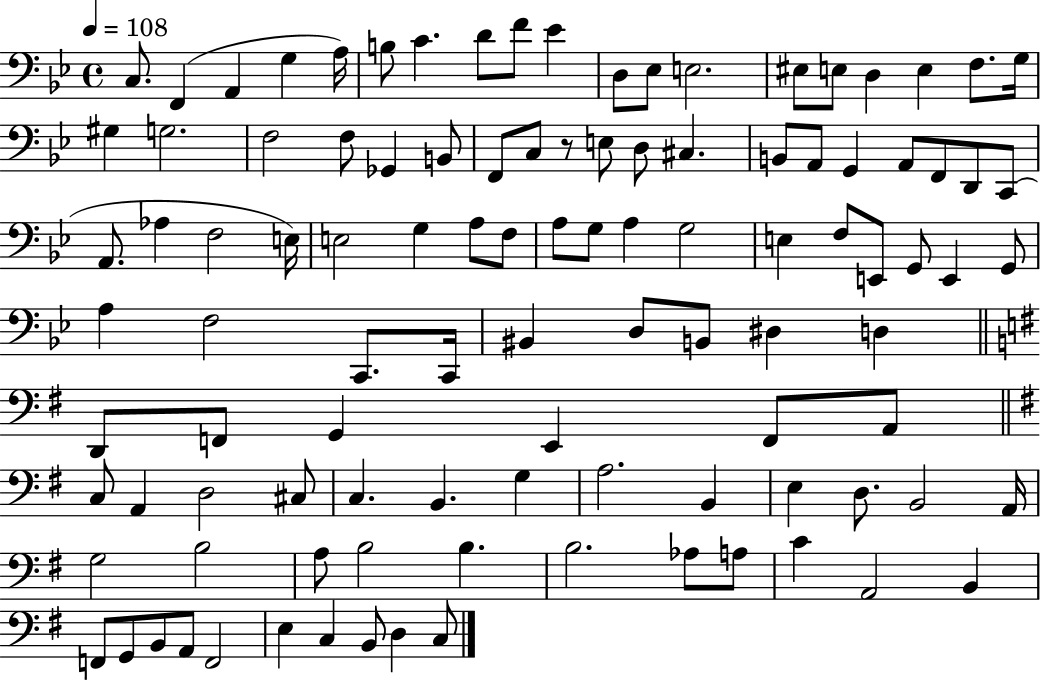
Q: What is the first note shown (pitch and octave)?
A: C3